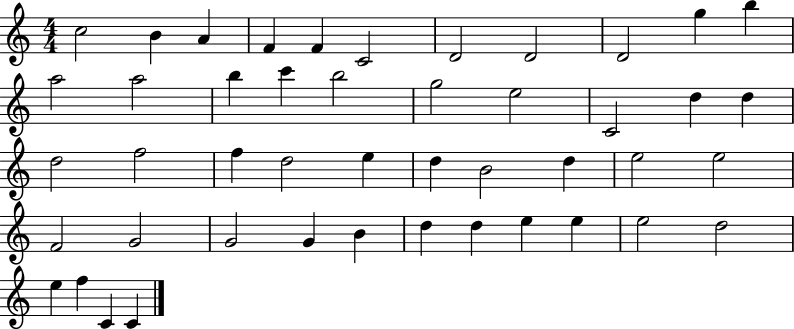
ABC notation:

X:1
T:
M:4/4
L:1/8
K:C
c4 B2 A2 | F2 F2 C4 | D4 D4 | D4 g2 b2 |
a4 a4 | b2 c'2 b4 | g4 e4 | C4 d2 d2 |
d4 f4 | f2 d4 e2 | d2 B4 d2 | e4 e4 |
F4 G4 | G4 G2 B2 | d2 d2 e2 e2 | e4 d4 |
e2 f2 C2 C2 |]